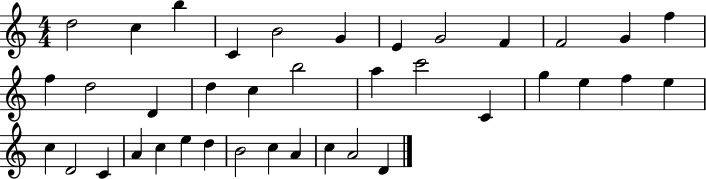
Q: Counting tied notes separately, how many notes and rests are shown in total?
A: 38